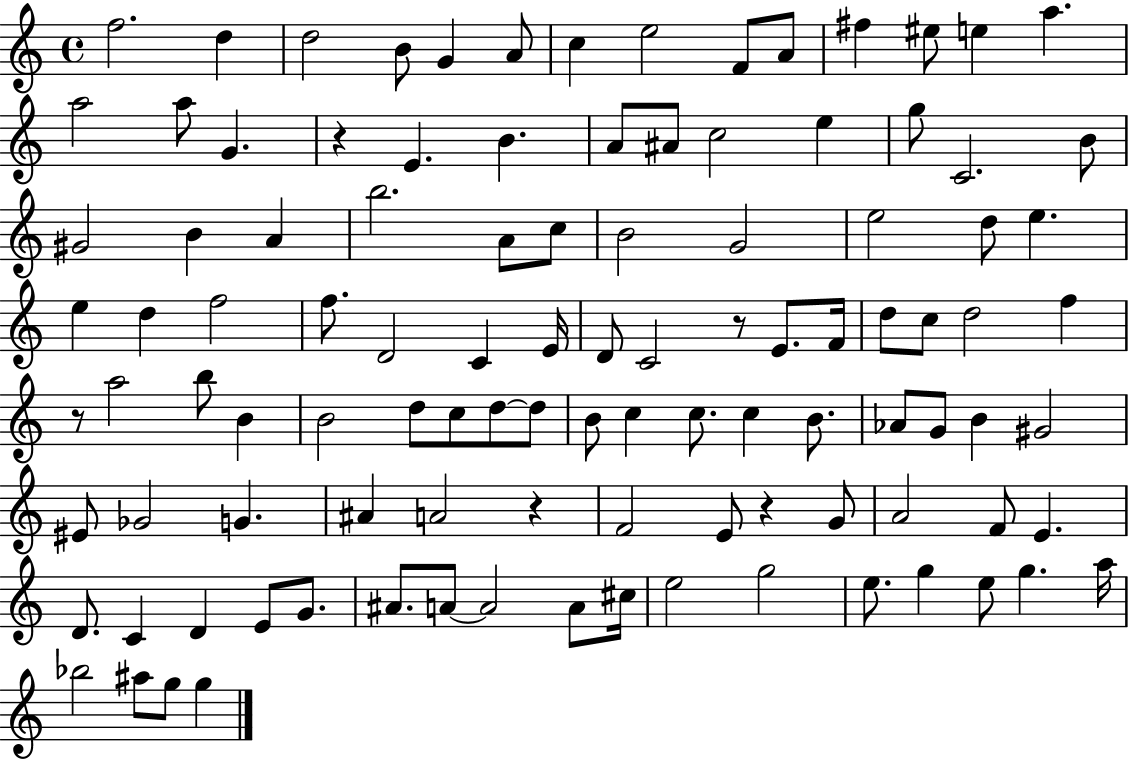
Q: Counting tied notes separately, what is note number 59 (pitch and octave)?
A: D5